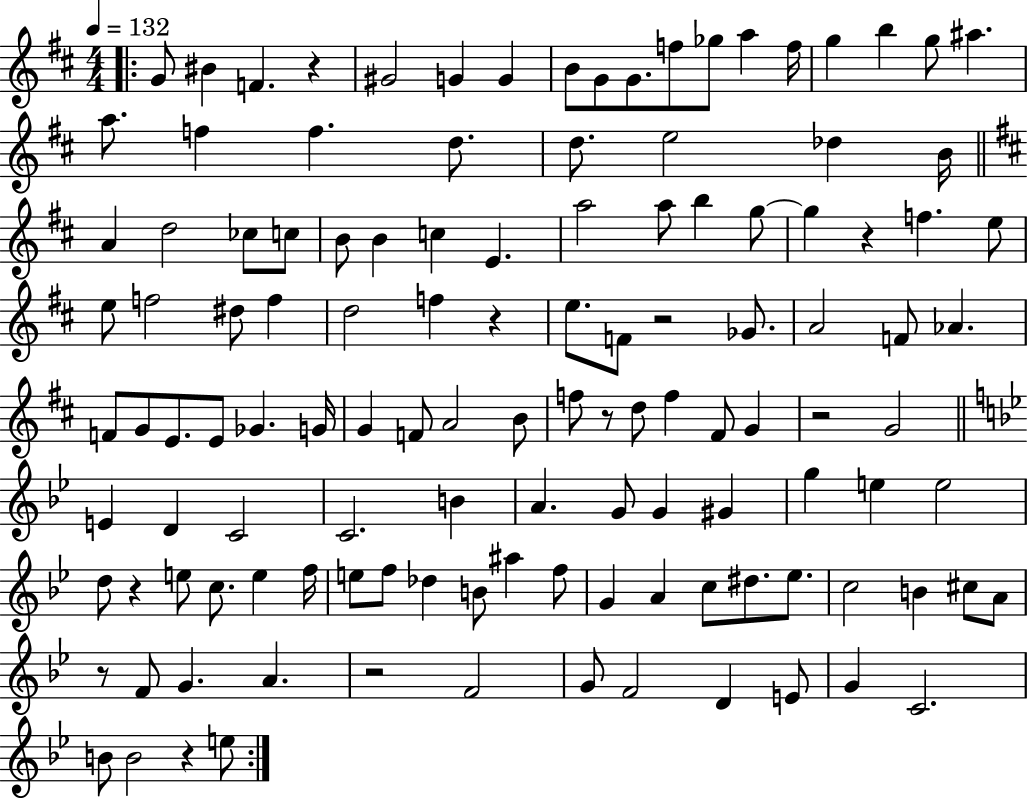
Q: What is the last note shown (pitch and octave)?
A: E5